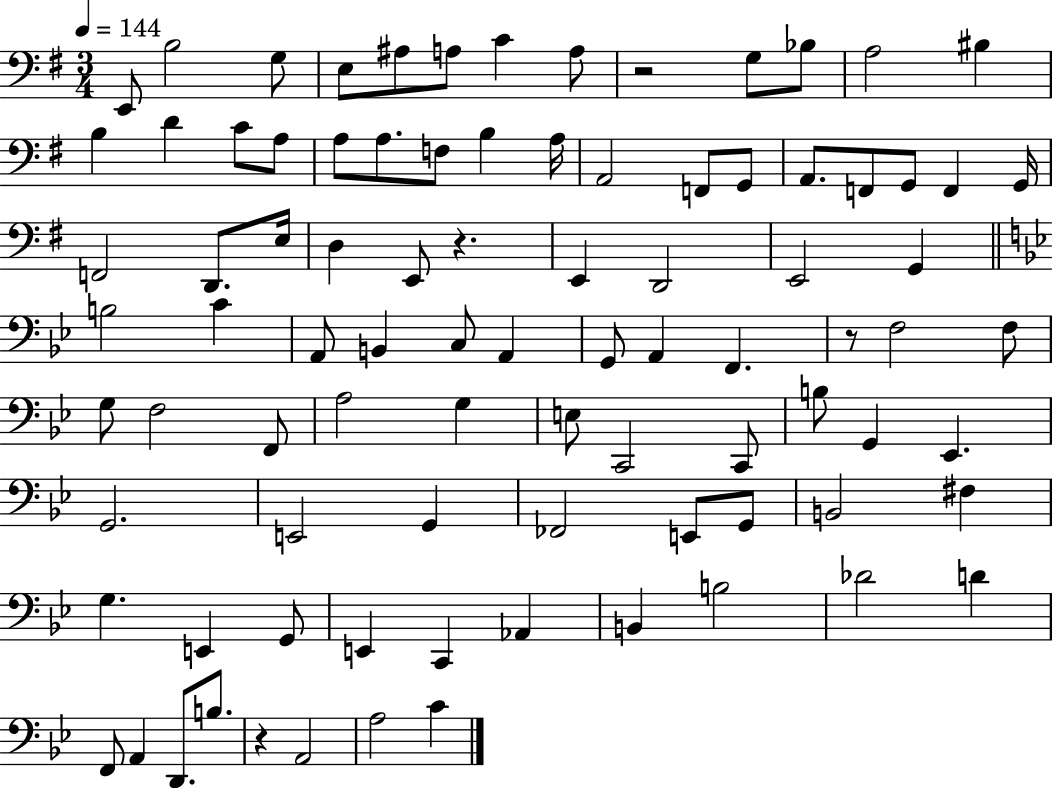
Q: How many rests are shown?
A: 4